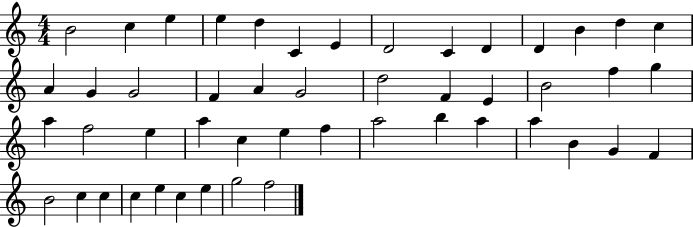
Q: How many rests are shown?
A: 0